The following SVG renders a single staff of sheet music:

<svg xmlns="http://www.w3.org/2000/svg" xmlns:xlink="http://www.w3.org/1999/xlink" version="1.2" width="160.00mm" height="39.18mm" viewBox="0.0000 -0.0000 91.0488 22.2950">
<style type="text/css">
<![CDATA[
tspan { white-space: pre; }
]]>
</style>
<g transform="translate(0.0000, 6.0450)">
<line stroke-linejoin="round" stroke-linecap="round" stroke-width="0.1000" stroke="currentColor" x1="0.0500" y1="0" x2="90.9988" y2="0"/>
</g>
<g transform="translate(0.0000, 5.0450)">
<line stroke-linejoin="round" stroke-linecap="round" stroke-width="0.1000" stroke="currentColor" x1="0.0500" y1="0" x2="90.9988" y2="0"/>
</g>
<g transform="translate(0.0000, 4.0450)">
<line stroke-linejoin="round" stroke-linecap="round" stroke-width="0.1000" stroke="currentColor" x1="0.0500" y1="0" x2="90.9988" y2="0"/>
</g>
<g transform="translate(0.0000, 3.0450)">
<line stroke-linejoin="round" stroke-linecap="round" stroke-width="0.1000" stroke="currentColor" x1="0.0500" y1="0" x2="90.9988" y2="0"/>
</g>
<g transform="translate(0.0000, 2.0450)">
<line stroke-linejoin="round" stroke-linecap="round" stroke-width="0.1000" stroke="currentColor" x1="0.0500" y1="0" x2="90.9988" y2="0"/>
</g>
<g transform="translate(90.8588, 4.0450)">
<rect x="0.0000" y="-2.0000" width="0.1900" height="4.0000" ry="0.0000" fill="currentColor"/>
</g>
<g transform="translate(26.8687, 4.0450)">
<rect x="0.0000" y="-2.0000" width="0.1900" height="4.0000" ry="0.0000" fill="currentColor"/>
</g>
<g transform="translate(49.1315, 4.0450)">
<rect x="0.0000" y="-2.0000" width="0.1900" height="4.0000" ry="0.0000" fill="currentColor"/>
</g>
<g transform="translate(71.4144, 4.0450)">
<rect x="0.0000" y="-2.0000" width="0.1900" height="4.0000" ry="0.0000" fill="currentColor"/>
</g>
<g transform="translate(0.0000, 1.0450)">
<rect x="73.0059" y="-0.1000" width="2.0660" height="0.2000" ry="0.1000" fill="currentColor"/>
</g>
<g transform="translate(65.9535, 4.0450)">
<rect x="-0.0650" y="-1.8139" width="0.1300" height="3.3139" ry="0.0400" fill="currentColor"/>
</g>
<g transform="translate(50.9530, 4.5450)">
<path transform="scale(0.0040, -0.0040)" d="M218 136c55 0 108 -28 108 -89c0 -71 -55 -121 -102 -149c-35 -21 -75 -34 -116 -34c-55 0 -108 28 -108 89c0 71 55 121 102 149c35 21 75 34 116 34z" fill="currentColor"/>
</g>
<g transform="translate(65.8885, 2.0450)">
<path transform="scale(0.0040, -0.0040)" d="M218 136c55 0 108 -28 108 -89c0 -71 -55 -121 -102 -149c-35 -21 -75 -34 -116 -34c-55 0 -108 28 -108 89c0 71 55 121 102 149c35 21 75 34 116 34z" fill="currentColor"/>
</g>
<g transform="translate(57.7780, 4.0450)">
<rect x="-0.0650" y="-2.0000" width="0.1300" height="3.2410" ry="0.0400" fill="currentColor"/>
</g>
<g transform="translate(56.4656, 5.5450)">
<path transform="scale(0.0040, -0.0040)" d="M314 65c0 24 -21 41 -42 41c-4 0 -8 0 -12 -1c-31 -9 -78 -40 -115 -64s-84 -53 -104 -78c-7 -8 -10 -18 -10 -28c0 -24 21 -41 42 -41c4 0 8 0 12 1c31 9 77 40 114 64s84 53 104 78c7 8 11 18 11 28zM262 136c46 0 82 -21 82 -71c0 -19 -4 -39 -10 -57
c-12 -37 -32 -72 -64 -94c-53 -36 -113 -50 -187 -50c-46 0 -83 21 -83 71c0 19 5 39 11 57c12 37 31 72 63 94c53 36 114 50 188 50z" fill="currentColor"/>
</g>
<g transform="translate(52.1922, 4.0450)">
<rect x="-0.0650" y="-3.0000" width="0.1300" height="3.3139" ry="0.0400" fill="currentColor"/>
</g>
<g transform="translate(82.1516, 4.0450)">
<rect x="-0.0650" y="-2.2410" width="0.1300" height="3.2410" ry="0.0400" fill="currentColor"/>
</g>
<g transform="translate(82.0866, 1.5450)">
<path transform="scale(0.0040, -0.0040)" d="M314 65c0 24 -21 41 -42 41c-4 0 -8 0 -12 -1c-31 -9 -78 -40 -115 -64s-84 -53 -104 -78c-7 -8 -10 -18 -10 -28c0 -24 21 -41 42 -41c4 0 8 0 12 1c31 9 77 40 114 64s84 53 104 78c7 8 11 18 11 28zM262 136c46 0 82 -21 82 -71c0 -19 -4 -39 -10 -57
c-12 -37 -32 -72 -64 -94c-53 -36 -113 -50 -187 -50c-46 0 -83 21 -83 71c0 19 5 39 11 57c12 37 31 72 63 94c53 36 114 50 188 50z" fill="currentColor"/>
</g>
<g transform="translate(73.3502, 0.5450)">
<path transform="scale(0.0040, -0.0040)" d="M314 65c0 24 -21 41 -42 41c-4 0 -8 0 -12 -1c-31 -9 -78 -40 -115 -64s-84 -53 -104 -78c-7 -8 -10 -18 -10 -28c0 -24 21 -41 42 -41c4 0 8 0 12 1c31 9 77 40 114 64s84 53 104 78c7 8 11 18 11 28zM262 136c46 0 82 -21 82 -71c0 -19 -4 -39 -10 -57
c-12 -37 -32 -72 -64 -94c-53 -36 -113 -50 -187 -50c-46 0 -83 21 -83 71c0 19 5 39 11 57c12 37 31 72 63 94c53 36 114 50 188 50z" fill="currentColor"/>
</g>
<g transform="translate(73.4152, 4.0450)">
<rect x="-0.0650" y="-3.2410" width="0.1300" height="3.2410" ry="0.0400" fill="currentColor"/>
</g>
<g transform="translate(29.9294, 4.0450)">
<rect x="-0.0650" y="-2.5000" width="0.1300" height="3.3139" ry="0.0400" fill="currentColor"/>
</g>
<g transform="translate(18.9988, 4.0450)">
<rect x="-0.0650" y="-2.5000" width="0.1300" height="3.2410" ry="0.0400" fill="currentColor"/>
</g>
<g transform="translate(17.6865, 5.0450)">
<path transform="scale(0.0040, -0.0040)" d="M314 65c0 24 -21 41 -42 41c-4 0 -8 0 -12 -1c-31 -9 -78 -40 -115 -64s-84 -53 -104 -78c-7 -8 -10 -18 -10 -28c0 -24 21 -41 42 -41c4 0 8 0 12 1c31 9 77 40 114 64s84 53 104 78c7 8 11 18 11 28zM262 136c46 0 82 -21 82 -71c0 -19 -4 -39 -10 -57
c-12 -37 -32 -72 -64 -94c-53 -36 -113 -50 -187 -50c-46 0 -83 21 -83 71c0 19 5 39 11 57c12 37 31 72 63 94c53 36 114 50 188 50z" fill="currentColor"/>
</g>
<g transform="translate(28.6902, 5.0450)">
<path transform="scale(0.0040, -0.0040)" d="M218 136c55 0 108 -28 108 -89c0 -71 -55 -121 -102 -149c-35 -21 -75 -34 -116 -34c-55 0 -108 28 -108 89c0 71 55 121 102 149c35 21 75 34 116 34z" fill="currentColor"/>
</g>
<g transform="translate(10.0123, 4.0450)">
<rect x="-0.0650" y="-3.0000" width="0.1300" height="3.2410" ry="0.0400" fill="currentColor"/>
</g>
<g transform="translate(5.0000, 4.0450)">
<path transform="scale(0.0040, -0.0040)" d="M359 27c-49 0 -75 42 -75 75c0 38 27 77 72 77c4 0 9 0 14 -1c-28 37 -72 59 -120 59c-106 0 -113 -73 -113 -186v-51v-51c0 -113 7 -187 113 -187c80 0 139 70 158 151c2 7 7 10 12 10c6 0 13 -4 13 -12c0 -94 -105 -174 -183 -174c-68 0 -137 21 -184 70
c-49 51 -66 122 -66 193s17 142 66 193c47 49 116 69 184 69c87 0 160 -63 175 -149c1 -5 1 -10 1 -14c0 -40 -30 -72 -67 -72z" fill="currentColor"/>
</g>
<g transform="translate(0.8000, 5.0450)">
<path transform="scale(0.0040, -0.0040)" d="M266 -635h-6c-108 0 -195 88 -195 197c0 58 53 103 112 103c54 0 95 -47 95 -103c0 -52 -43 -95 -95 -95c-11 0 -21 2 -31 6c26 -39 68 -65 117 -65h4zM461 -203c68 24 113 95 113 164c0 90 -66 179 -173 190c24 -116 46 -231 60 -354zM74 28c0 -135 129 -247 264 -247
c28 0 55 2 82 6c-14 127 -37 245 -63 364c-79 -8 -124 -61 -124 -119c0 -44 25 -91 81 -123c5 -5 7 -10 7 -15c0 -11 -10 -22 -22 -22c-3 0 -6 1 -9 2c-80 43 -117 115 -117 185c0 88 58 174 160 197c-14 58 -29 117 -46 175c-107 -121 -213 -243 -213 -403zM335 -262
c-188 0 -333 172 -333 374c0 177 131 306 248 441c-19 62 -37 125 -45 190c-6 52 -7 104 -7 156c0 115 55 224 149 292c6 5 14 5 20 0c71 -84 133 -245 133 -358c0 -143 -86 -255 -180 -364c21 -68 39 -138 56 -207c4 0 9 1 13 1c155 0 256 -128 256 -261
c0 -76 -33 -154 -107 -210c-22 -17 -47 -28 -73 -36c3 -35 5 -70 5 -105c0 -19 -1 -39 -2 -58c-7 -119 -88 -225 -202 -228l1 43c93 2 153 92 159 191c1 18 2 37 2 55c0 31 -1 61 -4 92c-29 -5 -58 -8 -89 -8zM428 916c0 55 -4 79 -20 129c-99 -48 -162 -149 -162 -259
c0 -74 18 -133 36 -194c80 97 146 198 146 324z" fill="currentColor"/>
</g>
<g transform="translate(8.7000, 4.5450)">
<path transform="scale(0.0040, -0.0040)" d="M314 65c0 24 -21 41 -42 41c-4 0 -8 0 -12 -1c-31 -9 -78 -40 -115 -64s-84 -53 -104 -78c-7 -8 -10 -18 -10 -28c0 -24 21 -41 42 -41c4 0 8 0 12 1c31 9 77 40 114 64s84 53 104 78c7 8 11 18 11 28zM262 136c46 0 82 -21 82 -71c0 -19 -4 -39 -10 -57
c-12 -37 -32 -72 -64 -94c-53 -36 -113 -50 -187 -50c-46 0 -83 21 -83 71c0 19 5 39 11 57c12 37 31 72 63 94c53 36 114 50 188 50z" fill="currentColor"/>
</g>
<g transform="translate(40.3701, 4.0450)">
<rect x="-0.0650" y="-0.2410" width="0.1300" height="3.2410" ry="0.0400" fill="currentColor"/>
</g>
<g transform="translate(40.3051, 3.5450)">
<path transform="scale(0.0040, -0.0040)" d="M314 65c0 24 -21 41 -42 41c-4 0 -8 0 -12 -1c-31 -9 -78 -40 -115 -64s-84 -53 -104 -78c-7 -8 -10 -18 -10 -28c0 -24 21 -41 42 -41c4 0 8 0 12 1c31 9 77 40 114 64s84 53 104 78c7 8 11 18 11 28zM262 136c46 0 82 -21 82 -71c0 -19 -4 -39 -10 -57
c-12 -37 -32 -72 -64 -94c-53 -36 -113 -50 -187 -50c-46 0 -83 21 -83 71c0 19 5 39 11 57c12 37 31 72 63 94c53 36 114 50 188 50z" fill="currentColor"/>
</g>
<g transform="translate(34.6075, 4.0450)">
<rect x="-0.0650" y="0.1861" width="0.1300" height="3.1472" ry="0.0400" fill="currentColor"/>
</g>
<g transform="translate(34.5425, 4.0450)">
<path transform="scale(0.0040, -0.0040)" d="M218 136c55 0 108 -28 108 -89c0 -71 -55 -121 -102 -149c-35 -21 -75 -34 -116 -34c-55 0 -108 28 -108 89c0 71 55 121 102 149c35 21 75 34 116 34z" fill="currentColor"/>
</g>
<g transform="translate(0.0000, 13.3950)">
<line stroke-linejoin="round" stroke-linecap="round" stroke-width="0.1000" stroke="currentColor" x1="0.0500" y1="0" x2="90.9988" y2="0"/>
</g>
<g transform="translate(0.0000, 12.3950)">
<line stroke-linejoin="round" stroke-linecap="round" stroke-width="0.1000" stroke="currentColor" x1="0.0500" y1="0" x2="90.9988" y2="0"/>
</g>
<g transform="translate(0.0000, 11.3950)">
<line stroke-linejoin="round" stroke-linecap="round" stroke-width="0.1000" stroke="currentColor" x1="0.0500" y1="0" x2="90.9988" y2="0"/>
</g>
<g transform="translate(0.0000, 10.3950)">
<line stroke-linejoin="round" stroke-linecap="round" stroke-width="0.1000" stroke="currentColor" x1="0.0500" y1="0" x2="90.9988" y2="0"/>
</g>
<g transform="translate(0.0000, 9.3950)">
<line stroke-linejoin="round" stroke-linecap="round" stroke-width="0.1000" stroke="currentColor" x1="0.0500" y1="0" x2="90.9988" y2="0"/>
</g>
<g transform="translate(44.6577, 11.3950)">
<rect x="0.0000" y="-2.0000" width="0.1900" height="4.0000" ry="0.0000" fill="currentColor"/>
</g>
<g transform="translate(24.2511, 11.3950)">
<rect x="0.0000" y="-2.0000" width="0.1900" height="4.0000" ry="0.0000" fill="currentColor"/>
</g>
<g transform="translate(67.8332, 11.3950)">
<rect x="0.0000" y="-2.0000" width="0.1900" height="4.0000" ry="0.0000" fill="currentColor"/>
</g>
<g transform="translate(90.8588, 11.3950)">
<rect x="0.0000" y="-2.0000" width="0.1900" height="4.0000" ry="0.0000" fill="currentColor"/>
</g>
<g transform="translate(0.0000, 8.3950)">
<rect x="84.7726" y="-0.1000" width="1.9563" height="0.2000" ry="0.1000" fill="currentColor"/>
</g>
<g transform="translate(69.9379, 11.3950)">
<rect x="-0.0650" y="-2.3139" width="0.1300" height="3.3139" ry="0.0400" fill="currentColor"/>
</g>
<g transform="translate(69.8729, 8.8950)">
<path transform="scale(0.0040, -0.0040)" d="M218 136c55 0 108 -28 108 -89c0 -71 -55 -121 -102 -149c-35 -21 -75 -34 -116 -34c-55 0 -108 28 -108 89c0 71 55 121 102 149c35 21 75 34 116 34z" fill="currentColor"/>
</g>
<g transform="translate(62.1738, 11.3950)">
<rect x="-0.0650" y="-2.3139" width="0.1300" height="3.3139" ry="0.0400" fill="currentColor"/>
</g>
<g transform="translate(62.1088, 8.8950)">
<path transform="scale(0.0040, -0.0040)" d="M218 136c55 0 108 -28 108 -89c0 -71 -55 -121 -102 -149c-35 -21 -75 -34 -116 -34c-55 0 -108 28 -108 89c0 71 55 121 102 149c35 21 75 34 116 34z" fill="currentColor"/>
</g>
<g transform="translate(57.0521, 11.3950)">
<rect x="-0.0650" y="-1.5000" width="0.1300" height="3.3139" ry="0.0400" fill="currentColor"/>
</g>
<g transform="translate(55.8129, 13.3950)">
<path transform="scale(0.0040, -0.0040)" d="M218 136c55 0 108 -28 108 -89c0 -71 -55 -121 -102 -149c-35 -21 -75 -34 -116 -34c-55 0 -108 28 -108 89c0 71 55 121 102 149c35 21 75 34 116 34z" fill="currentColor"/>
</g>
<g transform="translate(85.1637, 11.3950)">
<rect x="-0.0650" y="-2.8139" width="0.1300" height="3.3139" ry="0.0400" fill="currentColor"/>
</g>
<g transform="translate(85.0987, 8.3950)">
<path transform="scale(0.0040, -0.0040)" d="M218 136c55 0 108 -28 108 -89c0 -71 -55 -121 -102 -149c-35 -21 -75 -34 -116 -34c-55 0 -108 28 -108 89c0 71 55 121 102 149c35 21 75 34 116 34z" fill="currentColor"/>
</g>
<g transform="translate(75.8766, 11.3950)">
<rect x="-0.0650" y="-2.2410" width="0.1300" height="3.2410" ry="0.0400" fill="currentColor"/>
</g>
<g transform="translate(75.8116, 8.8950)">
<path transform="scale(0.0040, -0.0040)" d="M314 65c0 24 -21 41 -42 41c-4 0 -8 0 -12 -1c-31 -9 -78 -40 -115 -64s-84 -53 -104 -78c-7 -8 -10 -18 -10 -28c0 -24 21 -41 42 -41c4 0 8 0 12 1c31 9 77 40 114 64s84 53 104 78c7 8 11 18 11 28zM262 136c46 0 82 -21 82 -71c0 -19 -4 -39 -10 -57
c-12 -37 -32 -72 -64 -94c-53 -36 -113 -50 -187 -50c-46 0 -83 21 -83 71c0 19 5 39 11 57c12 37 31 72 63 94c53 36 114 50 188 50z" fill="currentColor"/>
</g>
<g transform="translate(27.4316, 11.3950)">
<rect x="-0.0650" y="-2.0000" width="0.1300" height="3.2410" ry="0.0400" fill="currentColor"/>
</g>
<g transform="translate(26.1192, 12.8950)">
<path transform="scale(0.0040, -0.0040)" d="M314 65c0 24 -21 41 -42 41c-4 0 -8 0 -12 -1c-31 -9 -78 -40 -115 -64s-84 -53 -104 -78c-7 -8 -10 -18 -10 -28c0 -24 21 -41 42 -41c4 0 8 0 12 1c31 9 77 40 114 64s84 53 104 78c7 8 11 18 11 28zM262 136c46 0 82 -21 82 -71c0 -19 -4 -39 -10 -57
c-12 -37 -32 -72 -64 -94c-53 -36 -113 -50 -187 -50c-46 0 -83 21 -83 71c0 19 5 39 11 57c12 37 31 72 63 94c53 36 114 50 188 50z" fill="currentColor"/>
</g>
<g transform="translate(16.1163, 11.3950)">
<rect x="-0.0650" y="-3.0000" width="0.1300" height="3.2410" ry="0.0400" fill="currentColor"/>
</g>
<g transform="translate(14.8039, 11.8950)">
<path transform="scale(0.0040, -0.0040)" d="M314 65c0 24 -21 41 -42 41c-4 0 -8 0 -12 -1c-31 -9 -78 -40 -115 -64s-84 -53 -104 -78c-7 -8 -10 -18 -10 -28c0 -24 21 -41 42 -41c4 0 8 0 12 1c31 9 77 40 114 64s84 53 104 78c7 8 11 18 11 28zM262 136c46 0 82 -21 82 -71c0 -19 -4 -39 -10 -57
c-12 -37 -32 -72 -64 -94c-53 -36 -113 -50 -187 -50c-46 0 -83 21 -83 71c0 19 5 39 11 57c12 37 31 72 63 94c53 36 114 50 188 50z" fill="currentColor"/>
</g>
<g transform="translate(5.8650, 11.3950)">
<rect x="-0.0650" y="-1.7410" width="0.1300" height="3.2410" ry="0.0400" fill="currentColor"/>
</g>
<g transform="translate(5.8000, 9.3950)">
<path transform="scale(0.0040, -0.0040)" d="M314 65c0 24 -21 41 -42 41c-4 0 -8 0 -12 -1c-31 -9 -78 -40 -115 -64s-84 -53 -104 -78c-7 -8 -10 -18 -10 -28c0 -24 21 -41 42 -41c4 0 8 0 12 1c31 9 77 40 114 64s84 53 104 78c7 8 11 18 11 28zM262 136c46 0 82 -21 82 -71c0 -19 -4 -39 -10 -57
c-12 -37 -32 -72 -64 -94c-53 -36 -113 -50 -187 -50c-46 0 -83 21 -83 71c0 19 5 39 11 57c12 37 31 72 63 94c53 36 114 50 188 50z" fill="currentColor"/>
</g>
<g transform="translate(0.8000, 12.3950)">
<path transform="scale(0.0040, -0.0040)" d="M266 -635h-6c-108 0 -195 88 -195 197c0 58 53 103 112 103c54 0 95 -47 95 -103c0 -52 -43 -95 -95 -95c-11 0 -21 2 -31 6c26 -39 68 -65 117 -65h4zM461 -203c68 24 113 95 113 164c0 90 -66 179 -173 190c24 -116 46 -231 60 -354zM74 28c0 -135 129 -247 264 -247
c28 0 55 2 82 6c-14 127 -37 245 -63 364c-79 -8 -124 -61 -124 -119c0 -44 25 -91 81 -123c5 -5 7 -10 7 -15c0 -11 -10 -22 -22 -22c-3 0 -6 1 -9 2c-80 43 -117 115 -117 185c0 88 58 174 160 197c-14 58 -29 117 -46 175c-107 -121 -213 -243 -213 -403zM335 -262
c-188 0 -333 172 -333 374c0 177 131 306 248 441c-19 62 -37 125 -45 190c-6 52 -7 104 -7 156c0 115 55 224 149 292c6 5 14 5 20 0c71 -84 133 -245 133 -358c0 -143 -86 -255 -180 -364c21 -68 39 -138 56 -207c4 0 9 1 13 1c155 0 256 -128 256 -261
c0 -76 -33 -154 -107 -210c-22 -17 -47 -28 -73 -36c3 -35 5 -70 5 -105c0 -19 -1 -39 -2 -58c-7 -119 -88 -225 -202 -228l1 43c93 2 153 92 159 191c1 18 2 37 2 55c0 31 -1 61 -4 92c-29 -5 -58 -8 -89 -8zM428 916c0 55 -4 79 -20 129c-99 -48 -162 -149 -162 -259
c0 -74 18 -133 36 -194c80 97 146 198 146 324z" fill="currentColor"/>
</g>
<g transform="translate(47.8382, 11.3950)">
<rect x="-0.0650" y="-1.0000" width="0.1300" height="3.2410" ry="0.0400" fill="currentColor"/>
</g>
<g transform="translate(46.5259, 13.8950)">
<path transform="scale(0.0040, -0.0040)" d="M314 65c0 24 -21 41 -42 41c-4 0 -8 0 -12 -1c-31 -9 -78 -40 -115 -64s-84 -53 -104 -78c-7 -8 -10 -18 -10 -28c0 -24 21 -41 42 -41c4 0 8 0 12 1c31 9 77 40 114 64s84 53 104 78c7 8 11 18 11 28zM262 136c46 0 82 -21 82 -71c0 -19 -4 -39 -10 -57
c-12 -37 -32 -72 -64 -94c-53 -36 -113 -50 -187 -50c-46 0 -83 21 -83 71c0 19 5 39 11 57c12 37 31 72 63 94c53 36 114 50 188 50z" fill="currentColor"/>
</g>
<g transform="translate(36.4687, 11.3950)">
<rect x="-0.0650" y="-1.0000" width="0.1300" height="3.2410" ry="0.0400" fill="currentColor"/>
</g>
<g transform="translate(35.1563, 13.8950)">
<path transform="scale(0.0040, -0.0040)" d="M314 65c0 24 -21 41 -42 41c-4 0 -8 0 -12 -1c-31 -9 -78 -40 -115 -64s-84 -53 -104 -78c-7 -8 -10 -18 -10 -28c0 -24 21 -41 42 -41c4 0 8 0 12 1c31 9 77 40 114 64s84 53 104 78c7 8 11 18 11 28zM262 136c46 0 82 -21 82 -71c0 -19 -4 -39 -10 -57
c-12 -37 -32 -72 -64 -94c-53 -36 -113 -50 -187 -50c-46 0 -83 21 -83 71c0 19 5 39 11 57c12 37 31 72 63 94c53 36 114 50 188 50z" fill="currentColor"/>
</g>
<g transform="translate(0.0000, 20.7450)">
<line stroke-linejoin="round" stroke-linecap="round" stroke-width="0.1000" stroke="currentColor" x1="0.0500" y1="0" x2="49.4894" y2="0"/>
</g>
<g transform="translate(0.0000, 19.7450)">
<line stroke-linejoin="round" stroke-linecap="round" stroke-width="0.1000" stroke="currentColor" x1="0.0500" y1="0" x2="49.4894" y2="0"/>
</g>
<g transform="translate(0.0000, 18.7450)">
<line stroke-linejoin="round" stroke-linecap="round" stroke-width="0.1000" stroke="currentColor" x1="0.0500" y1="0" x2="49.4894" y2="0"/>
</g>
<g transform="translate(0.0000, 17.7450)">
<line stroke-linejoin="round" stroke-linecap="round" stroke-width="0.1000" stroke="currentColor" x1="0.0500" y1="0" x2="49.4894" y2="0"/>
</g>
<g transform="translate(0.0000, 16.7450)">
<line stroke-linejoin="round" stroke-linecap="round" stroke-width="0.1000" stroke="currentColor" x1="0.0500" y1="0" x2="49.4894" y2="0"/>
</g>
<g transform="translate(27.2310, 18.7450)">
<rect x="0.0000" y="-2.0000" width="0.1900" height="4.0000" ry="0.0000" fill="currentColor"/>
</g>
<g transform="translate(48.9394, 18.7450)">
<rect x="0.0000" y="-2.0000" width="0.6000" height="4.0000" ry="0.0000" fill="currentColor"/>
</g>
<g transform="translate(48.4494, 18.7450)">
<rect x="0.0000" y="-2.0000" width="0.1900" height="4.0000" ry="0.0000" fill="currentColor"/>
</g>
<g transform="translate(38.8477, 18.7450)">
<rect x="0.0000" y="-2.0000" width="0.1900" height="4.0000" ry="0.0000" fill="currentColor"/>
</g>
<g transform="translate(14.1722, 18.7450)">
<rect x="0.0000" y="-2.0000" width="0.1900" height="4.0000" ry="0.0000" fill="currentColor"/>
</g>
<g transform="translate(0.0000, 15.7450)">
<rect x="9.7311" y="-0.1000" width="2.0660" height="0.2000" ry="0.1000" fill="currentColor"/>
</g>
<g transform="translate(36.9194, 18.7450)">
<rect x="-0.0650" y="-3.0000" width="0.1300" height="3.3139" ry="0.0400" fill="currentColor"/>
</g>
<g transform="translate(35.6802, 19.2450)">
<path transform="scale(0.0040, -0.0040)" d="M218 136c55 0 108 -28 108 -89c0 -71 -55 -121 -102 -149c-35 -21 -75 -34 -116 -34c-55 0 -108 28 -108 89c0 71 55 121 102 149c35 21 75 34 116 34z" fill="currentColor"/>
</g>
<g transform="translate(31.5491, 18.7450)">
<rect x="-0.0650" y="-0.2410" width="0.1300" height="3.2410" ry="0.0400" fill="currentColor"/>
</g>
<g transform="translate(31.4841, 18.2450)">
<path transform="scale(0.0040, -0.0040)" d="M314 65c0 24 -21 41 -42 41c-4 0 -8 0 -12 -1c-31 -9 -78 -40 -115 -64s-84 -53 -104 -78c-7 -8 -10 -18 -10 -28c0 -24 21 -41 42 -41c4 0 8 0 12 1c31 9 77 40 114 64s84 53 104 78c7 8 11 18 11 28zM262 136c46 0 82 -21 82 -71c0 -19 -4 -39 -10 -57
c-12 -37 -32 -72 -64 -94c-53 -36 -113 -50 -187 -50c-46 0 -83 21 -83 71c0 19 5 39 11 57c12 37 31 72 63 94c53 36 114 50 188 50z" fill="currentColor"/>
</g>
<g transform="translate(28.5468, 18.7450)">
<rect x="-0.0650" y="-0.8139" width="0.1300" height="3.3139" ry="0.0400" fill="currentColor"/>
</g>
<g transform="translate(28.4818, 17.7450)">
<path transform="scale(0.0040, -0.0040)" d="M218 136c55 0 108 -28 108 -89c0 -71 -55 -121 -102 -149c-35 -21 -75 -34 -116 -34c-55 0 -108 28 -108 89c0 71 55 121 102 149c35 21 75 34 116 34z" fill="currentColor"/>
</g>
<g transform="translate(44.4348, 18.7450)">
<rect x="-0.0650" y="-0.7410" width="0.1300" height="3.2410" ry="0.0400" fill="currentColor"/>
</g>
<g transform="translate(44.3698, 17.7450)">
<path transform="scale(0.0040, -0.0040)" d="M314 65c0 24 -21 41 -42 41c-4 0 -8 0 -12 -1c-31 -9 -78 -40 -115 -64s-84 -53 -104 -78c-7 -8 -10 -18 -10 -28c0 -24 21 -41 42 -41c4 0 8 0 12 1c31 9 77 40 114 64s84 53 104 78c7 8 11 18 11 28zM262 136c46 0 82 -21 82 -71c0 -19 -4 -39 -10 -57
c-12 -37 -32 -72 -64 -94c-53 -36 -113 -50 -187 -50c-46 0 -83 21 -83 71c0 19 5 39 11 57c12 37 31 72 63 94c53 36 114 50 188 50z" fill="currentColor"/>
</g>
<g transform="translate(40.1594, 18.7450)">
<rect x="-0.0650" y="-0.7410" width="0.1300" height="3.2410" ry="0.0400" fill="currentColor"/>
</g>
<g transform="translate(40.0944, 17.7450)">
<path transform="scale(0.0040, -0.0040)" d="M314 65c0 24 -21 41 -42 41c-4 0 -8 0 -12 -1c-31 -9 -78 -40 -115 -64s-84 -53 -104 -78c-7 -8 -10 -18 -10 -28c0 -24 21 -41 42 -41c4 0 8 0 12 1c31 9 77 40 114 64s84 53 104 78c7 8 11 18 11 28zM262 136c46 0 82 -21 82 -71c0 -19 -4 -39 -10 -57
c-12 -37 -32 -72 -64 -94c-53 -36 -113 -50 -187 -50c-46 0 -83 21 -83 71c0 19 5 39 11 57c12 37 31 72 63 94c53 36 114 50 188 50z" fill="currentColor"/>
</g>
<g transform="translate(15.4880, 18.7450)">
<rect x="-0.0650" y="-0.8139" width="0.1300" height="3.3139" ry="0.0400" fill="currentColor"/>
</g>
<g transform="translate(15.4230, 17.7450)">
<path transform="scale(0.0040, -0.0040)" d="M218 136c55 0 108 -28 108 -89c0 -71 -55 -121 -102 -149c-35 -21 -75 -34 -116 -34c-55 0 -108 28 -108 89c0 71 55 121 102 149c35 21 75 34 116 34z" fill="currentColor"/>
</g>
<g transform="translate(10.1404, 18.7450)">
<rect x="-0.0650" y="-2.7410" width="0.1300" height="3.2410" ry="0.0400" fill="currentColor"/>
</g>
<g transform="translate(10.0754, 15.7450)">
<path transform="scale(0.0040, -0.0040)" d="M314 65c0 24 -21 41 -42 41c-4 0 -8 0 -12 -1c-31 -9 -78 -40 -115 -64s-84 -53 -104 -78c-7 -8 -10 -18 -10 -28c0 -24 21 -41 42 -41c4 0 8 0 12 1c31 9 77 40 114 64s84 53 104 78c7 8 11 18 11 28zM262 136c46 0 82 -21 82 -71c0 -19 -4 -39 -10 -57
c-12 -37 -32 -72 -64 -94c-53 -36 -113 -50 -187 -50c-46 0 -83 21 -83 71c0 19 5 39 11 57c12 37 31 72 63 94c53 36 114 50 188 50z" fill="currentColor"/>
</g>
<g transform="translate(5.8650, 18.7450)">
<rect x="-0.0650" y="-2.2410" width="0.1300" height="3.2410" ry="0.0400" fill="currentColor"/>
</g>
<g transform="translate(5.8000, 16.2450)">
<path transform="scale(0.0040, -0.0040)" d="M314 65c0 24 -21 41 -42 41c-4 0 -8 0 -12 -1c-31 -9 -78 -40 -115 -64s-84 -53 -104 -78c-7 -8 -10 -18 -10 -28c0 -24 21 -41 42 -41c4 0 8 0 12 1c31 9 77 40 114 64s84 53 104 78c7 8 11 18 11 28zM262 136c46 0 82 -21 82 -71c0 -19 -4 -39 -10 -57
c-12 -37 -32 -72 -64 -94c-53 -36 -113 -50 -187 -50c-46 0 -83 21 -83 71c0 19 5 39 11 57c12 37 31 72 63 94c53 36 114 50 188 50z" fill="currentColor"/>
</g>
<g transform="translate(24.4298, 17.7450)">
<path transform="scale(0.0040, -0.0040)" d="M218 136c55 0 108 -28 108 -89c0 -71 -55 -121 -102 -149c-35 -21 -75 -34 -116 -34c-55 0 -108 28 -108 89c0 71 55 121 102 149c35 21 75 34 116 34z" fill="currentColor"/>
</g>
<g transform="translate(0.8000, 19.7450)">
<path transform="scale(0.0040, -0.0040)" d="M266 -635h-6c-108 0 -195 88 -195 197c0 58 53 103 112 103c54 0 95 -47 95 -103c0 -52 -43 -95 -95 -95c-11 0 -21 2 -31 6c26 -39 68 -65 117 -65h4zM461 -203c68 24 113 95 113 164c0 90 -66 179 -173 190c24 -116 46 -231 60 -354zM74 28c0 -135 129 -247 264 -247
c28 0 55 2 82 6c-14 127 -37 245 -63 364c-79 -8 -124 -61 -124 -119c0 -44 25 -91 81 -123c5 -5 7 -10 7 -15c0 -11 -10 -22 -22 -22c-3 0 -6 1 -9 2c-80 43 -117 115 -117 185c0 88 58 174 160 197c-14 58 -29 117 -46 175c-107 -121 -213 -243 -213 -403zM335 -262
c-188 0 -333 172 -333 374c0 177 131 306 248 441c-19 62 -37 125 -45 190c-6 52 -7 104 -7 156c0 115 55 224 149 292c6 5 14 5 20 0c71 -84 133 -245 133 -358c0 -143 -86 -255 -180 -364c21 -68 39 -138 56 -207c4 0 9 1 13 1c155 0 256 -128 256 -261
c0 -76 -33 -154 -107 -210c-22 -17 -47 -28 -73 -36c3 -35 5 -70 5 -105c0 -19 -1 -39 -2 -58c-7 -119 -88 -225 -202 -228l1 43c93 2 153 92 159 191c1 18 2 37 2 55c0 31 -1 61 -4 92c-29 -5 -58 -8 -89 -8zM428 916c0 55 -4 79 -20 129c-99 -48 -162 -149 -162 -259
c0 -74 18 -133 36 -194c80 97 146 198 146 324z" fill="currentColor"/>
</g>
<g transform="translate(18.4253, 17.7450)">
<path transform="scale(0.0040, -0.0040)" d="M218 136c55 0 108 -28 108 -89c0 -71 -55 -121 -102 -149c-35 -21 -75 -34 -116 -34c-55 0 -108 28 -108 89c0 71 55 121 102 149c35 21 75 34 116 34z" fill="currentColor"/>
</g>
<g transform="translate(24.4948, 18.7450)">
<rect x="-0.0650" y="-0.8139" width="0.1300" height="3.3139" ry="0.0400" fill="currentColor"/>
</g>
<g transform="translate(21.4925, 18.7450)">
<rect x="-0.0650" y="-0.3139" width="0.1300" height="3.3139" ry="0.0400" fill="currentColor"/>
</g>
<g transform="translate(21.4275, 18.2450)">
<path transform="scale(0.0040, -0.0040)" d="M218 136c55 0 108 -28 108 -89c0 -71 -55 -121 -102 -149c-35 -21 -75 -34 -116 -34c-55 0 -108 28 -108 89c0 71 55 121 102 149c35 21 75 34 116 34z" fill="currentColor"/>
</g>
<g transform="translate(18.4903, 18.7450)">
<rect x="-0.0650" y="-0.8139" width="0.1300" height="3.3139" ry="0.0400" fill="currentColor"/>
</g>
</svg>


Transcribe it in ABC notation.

X:1
T:
M:C
L:1/8
K:C
A4 G4 | G2 B2 c4 | A2 F4 f2 | b4 g4 |
f4 A4 | F4 D4 | D4 E2 g2 | g2 g4 a2 |
g4 a4 | d2 d2 c2 d2 | d2 c4 A2 | d4 d4 |]